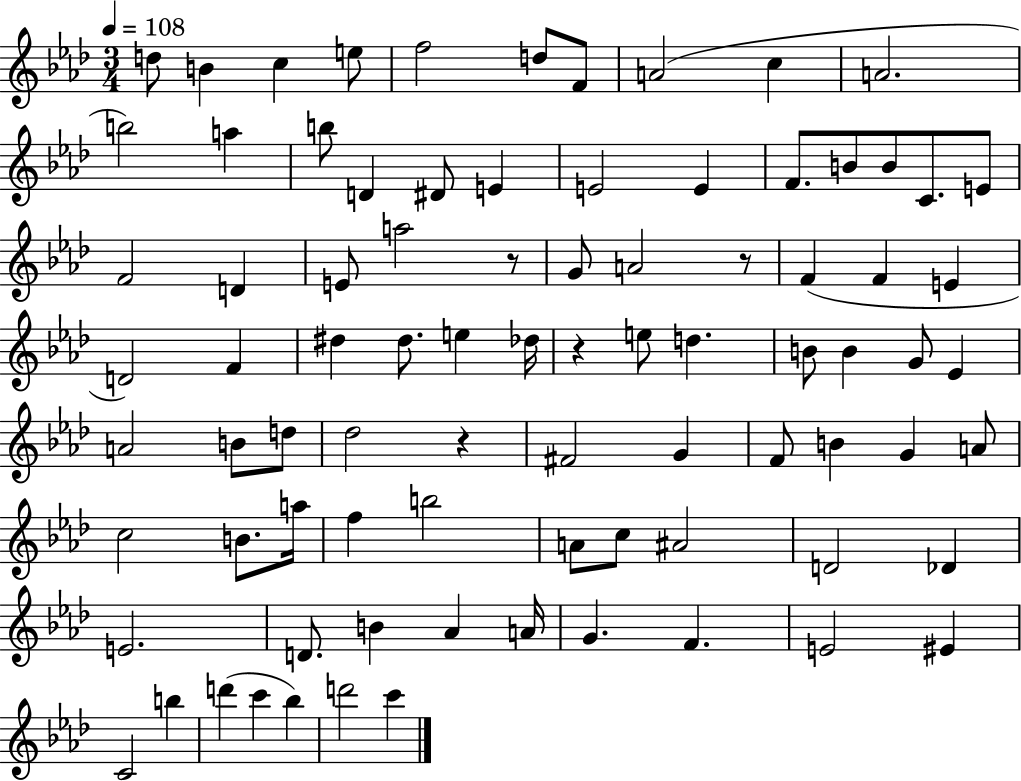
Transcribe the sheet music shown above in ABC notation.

X:1
T:
M:3/4
L:1/8
Q:1/4=108
K:Ab
=d =B2 c2 =e | f4 =d F | (=A4 c2 | =A6 |
=b4) =a2 | =b =D2 ^D =E2 | =E4 =E2 | F3/2 =B =B C3/2 =E |
F4 =D2 | =E =a4 z | G =A4 z | (F2 F2 =E2 |
=D4) F2 | ^d2 ^d3/2 =e2 _d/2 | z2 =e =d3 | =B =B2 G E2 |
=A4 =B =d | d4 z2 | ^F4 G2 | F =B2 G2 =A |
c4 =B3/2 =a/2 | f2 =b4 | =A c ^A4 | =D4 _D2 |
=E6 | =D3/2 =B2 A2 =A/2 | G3 F3 | =E4 ^E2 |
C4 =b2 | (=d'2 c'2 b2) | =d'4 c'2 |]